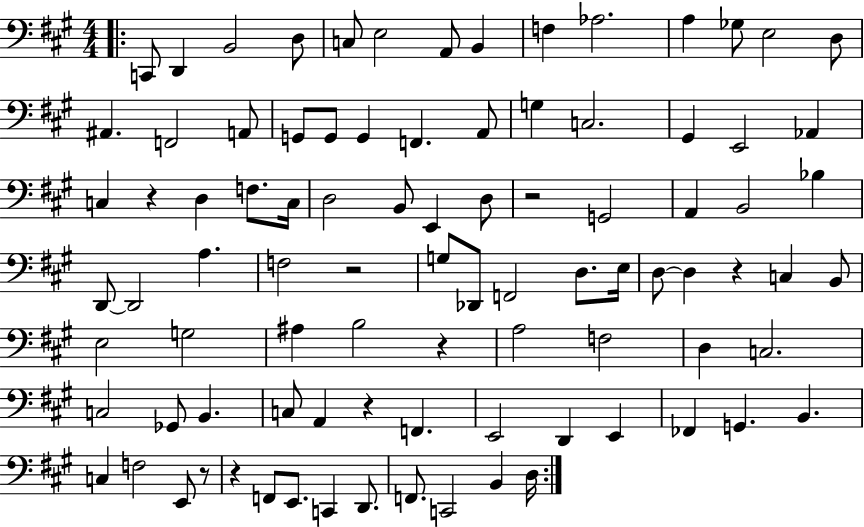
C2/e D2/q B2/h D3/e C3/e E3/h A2/e B2/q F3/q Ab3/h. A3/q Gb3/e E3/h D3/e A#2/q. F2/h A2/e G2/e G2/e G2/q F2/q. A2/e G3/q C3/h. G#2/q E2/h Ab2/q C3/q R/q D3/q F3/e. C3/s D3/h B2/e E2/q D3/e R/h G2/h A2/q B2/h Bb3/q D2/e D2/h A3/q. F3/h R/h G3/e Db2/e F2/h D3/e. E3/s D3/e D3/q R/q C3/q B2/e E3/h G3/h A#3/q B3/h R/q A3/h F3/h D3/q C3/h. C3/h Gb2/e B2/q. C3/e A2/q R/q F2/q. E2/h D2/q E2/q Fb2/q G2/q. B2/q. C3/q F3/h E2/e R/e R/q F2/e E2/e. C2/q D2/e. F2/e. C2/h B2/q D3/s